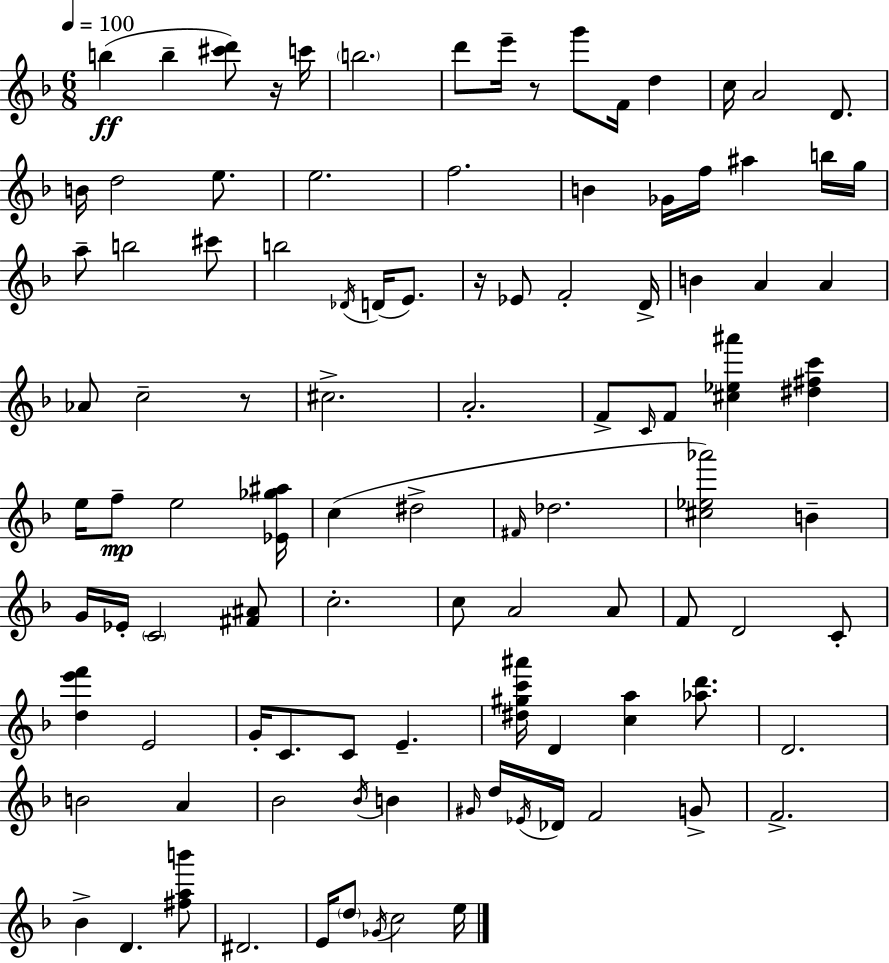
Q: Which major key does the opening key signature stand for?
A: F major